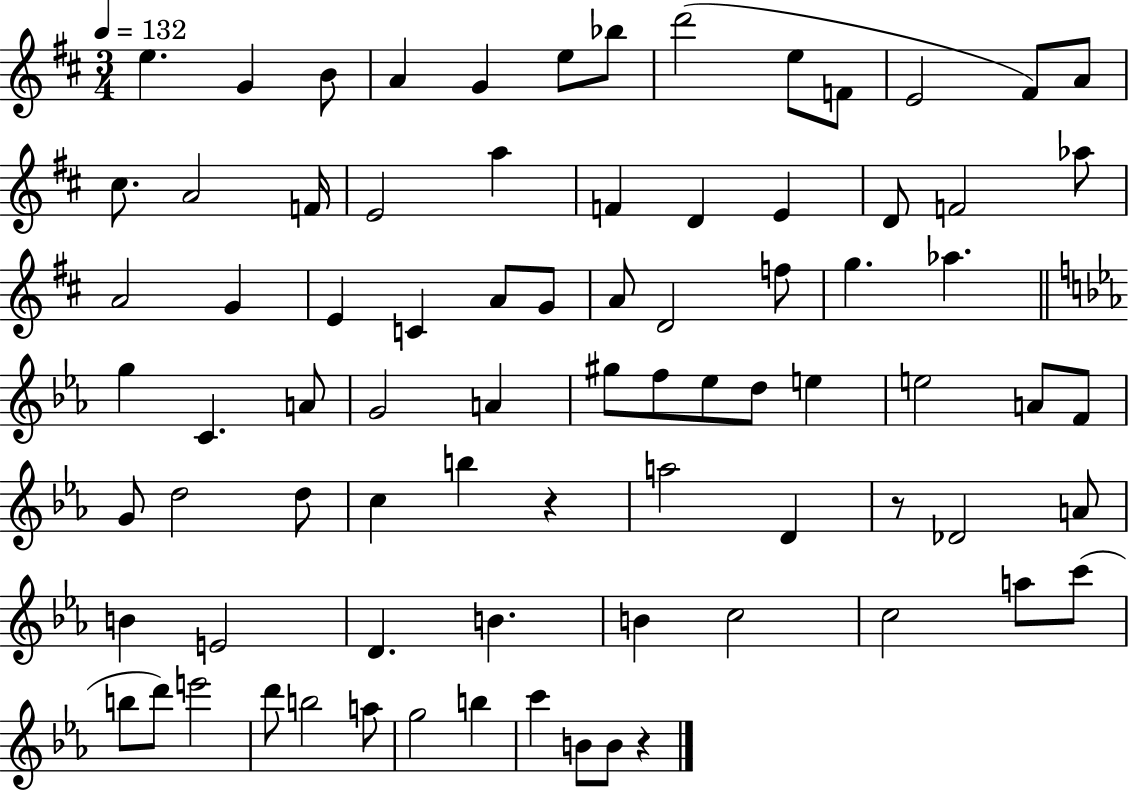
E5/q. G4/q B4/e A4/q G4/q E5/e Bb5/e D6/h E5/e F4/e E4/h F#4/e A4/e C#5/e. A4/h F4/s E4/h A5/q F4/q D4/q E4/q D4/e F4/h Ab5/e A4/h G4/q E4/q C4/q A4/e G4/e A4/e D4/h F5/e G5/q. Ab5/q. G5/q C4/q. A4/e G4/h A4/q G#5/e F5/e Eb5/e D5/e E5/q E5/h A4/e F4/e G4/e D5/h D5/e C5/q B5/q R/q A5/h D4/q R/e Db4/h A4/e B4/q E4/h D4/q. B4/q. B4/q C5/h C5/h A5/e C6/e B5/e D6/e E6/h D6/e B5/h A5/e G5/h B5/q C6/q B4/e B4/e R/q